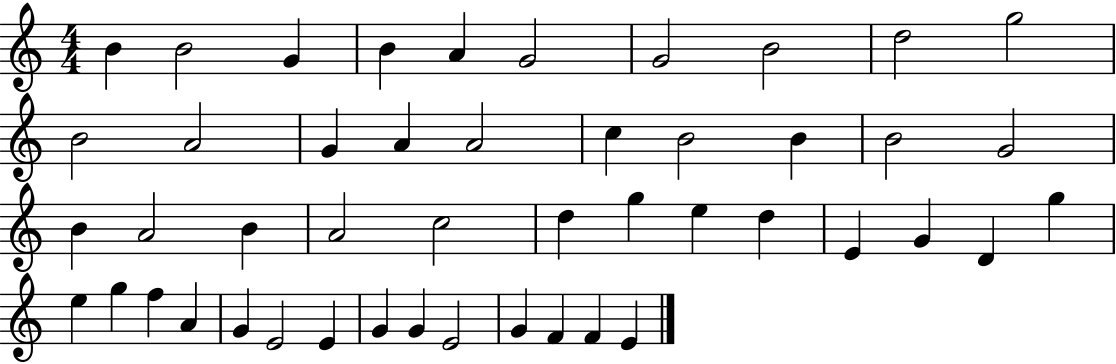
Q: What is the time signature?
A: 4/4